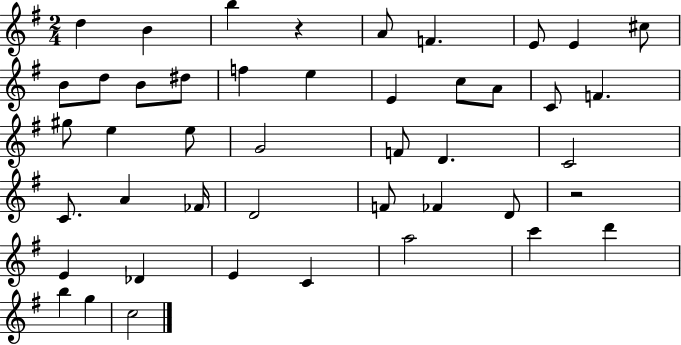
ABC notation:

X:1
T:
M:2/4
L:1/8
K:G
d2 B2 | b2 z2 | A =F3 | E E2 ^c |
B d B ^d | =f2 e2 | E2 c A | C =F3 |
^g e2 e | G4 | =F D3 | C4 |
C3/2 A2 _F/2 | D4 | =F _F2 D | z4 |
E2 _D2 | E2 C2 | a4 | c'2 d'2 |
b2 g2 | c4 |]